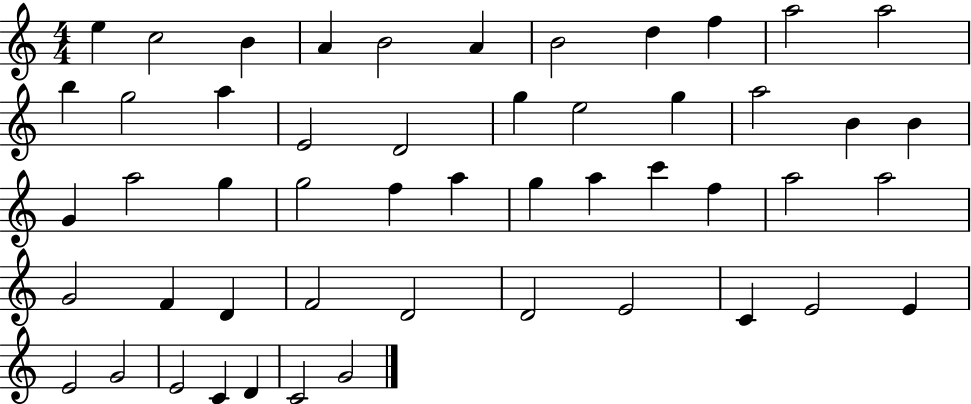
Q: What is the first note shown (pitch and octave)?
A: E5